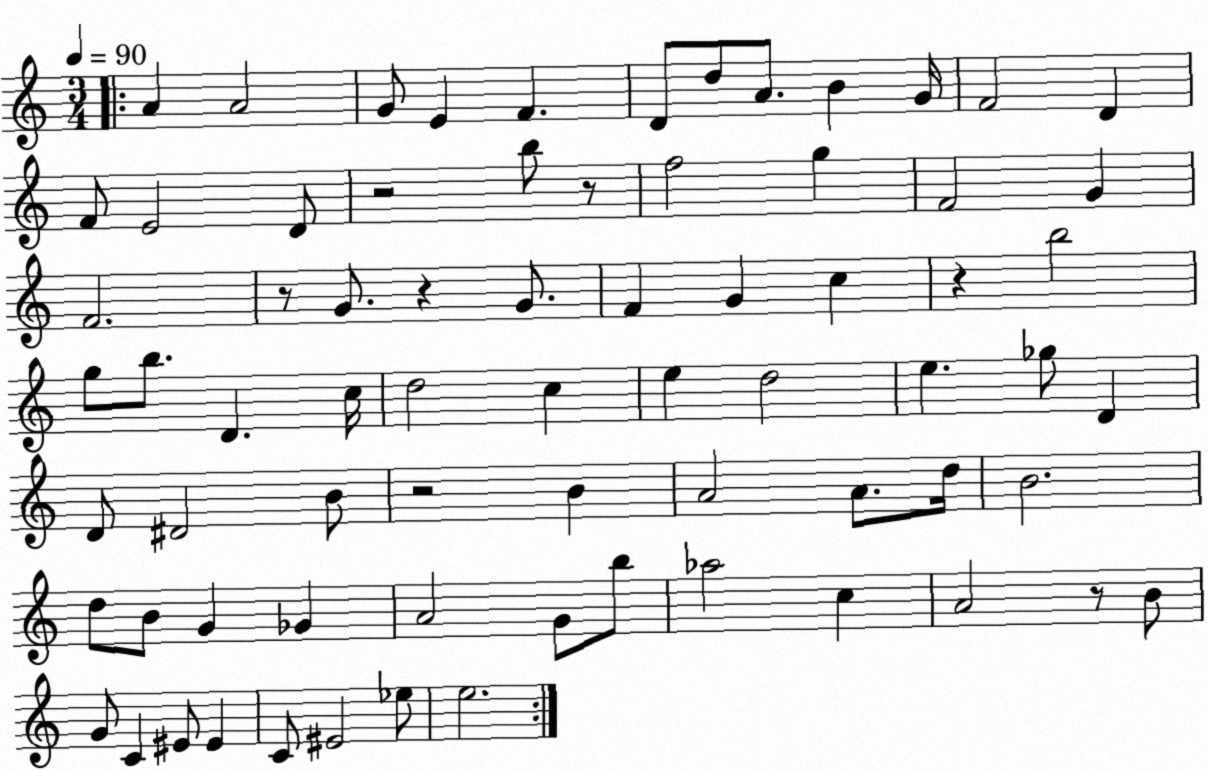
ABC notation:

X:1
T:
M:3/4
L:1/8
Q:1/4=90
K:C
|: A2 A4 | G E2 F3 | D d A3/2 B2 G/2 | F4 D2 |
F E4 D | z4 b z | f4 g2 | F4 G2 |
F6 | z G3/2 z2 G3/2 | F2 G2 c2 | z2 b4 |
g b3/2 D3 c/2 | d4 c2 | e2 d4 | e3 _g D2 |
D ^D4 B | z4 B2 | A4 A3/2 d/2 | B6 |
d B G2 _G2 | A4 G b | _a4 c2 | A4 z B |
G C2 ^E ^E2 | C ^E4 _e | e6 :|